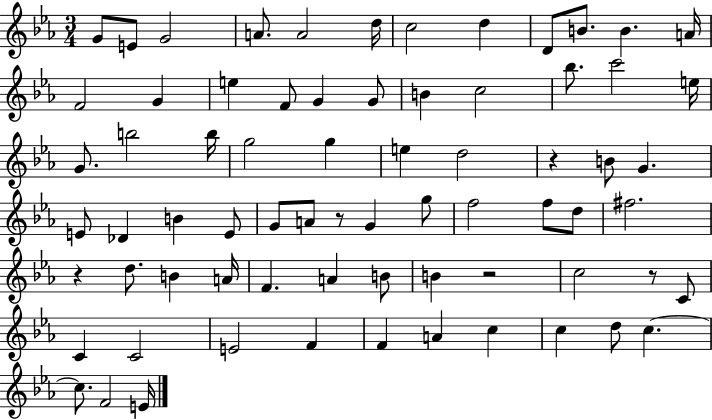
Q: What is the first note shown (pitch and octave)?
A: G4